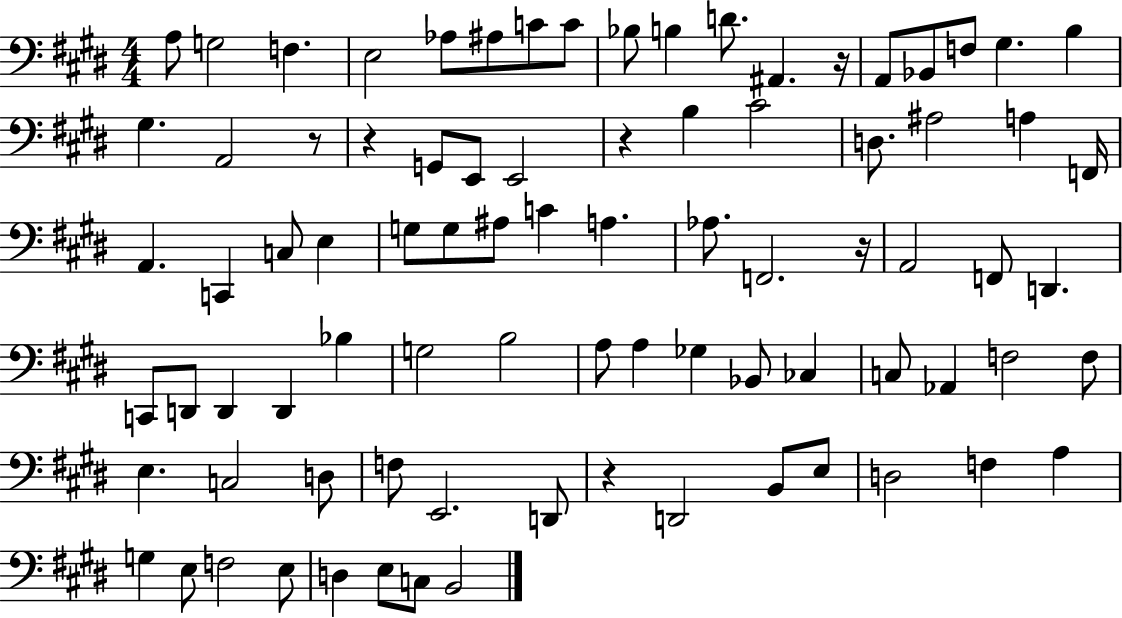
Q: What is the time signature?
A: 4/4